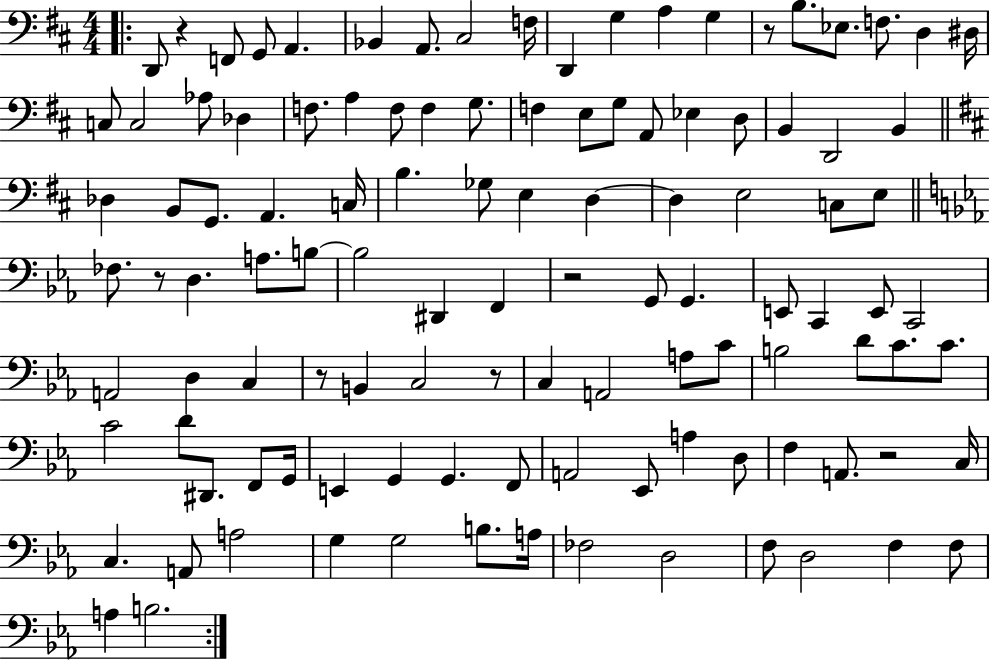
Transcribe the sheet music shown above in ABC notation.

X:1
T:
M:4/4
L:1/8
K:D clef=bass
|: D,, z2 =F,, G,, A,,3 | _B,,2 A,,3/2 C,4 =F,/2 | D,,2 G,2 A,2 G,2 | z B,3/2 _E,3/2 =F,3/2 D,2 ^D,/2 |
=C, =C,4 _A, _D,2 | =F,3/2 A,2 =F, =F,2 G,3/2 | =F,2 E, G, A,, _E,2 D, | B,,2 D,,4 B,,2 ||
K:Bm clef=bass
_D,2 B,, G,,3/2 A,,3 =C,/2 | B,3 _G, E,2 D,2- | D,2 E,4 =C, E, ||
K:Eb clef=bass
_F,3/2 z D,3 =A,3/2 =B,- | =B,4 ^D,,2 F,,2 | z4 G,, G,,3 | =E,, C,,2 =E,, C,,4 |
=A,,4 D,2 C,2 | z =B,,2 C,4 z | C,2 =A,,4 =A, C | =B,4 D C3/2 C3/2 |
C4 D ^D,,3/2 F,, G,,/2 | =E,,2 G,,2 G,,3 F,, | =A,,4 E,, =A,2 D, | F,2 =A,,3/2 z4 C,/2 |
C,3 =A,, =A,4 | G,2 G,4 =B,3/2 =A,/2 | _F,4 D,4 | F, D,4 F,2 F, |
=A,2 =B,6 :|